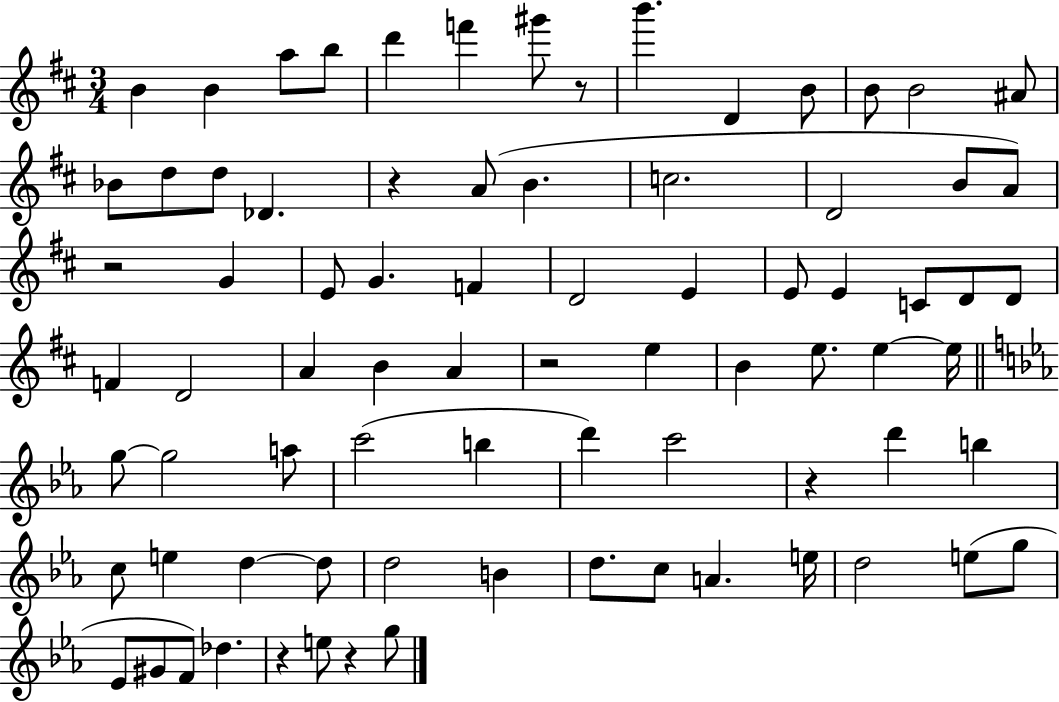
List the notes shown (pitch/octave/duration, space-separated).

B4/q B4/q A5/e B5/e D6/q F6/q G#6/e R/e B6/q. D4/q B4/e B4/e B4/h A#4/e Bb4/e D5/e D5/e Db4/q. R/q A4/e B4/q. C5/h. D4/h B4/e A4/e R/h G4/q E4/e G4/q. F4/q D4/h E4/q E4/e E4/q C4/e D4/e D4/e F4/q D4/h A4/q B4/q A4/q R/h E5/q B4/q E5/e. E5/q E5/s G5/e G5/h A5/e C6/h B5/q D6/q C6/h R/q D6/q B5/q C5/e E5/q D5/q D5/e D5/h B4/q D5/e. C5/e A4/q. E5/s D5/h E5/e G5/e Eb4/e G#4/e F4/e Db5/q. R/q E5/e R/q G5/e